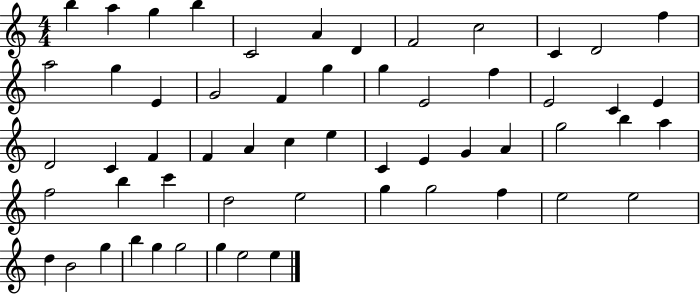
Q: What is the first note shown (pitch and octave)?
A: B5